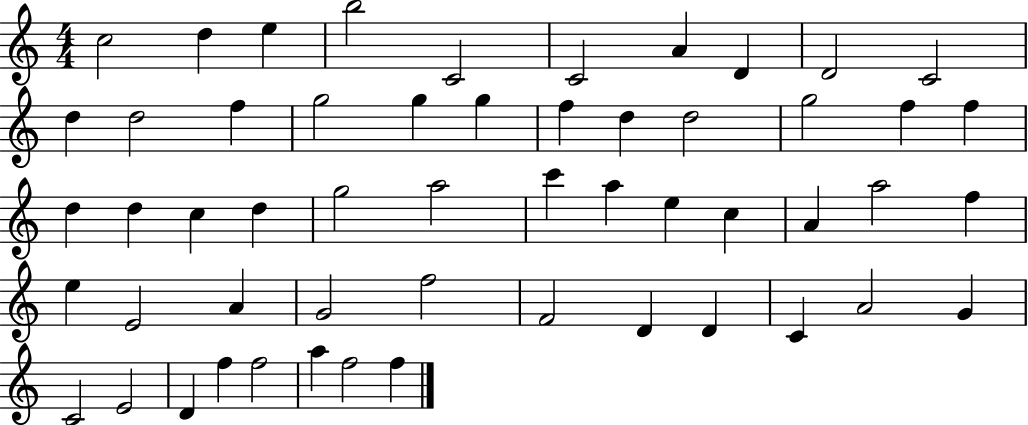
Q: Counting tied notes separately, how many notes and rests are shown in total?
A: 54